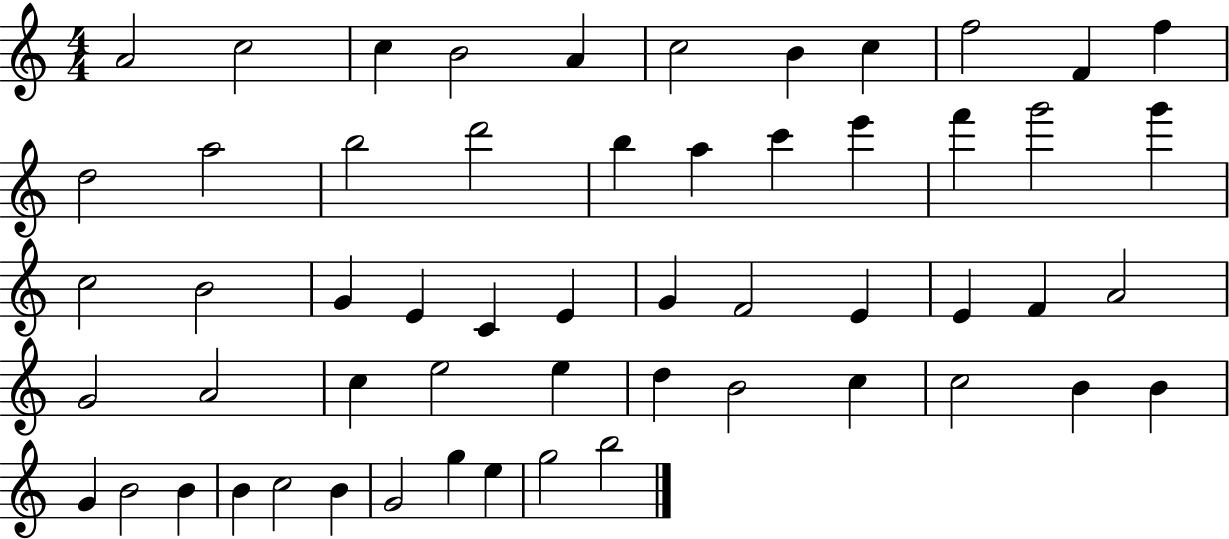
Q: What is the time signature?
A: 4/4